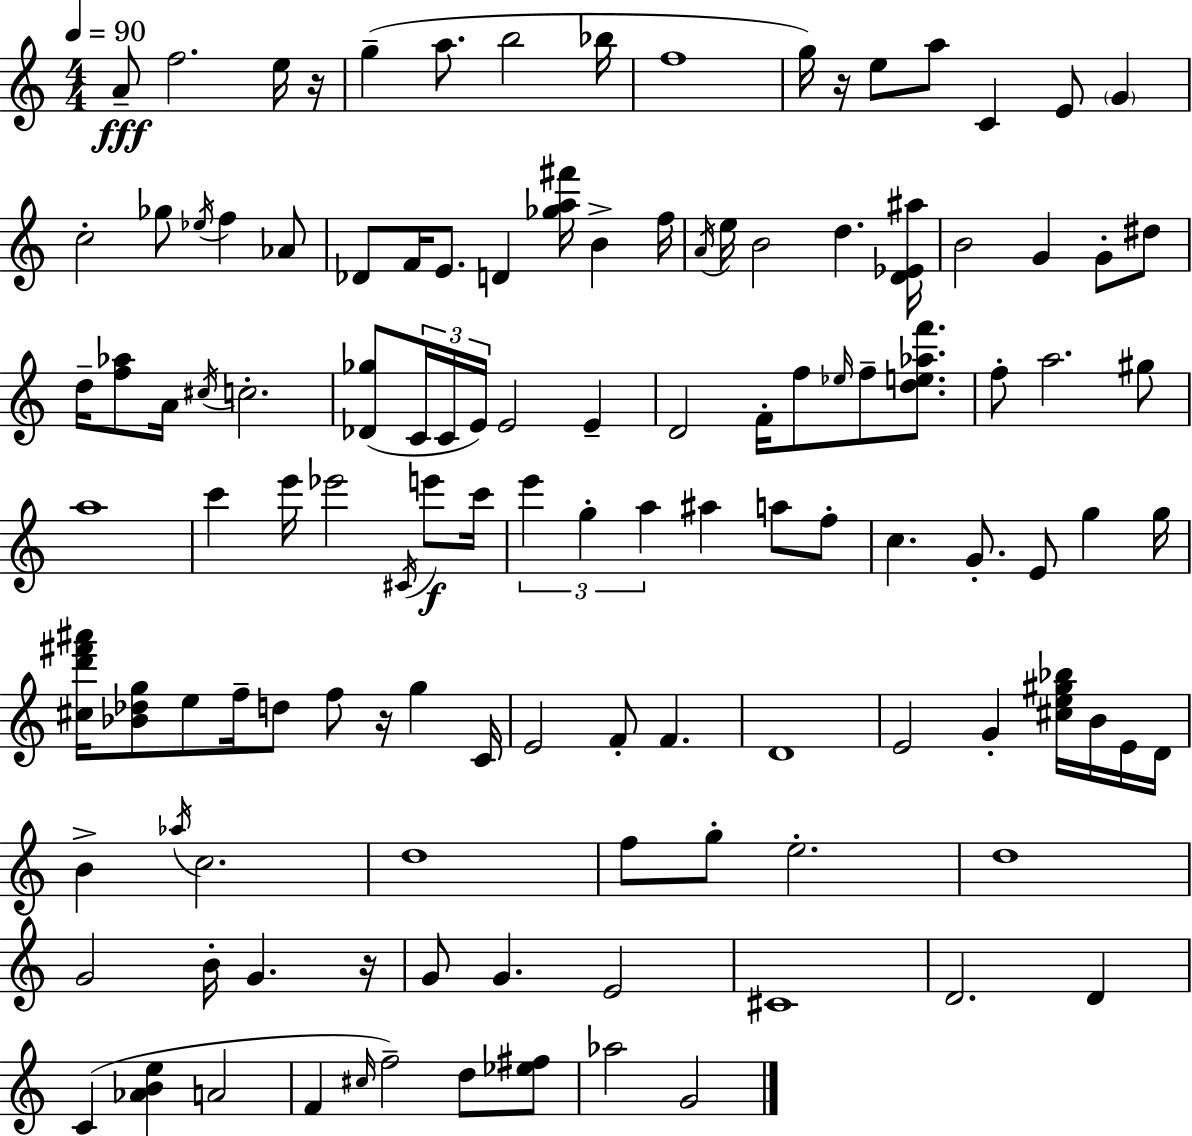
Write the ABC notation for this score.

X:1
T:
M:4/4
L:1/8
Q:1/4=90
K:Am
!fff!!tenuto!A f6 e/2 z/2 | (!tenuto!g2 a3/2 b4 _b/2 | f8 | g/2) z/2 e a C2 E G2 |
.c4 _g {/_e/2} f2 _A | _D F/2 E3/2 =D2 [_ga^f']/2 !accent!B2 =f/2 | {/A/2} e/2 B4 d3 [D_E^a]/2 | B4 G2 .G ^d |
!tenuto!d/2 [f_a] =A/2 {/^c/2} .=c6 | ([_D_g] (3C/2 C/2 E/2) E4 !tenuto!E2 | D4 .F/2 f {_e/2} !tenuto!f [d=e_af']3/2 | .f a6 ^g |
a8 | c'2 e'/2 _e'4 {/^C/2} !f!=e' =c'/2 | (3e'2 .g2 a2 ^a2 =a .f | c3 .G3/2 E g2 g/2 |
[^cd'^f'^a']/2 [_B_dg] e !tenuto!=f/2 =d =f z/2 g2 =C/2 | E4 .F F3 | D8 | E4 .G2 [^ce^g_b]/2 =B/2 E/2 D/2 |
!accent!B2 {/_a/2} c6 | d8 | f .g .e6 | d8 |
G4 .B/2 G3 z/2 | G G3 E4 | ^C8 | D6 D2 |
(C2 [_ABe]2 =A4 | F2 {^c/2} !tenuto!f4) d [_e^f] | _a4 G4 |]